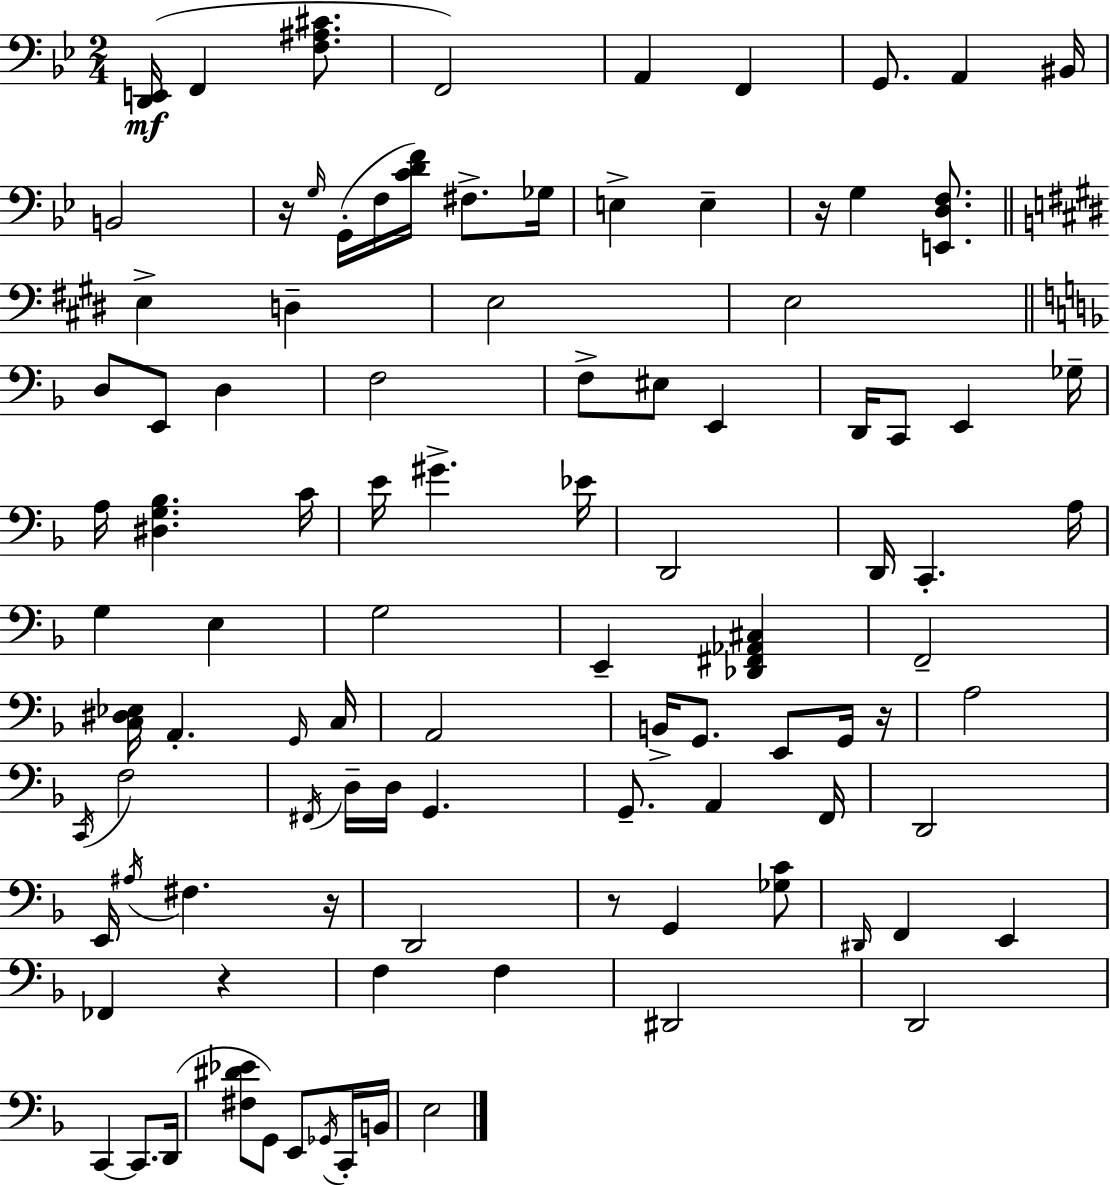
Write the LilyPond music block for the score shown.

{
  \clef bass
  \numericTimeSignature
  \time 2/4
  \key bes \major
  <d, e,>16(\mf f,4 <f ais cis'>8. | f,2) | a,4 f,4 | g,8. a,4 bis,16 | \break b,2 | r16 \grace { g16 } g,16-.( f16 <c' d' f'>16) fis8.-> ges16 | e4-> e4-- | r16 g4 <e, d f>8. | \break \bar "||" \break \key e \major e4-> d4-- | e2 | e2 | \bar "||" \break \key f \major d8 e,8 d4 | f2 | f8-> eis8 e,4 | d,16 c,8 e,4 ges16-- | \break a16 <dis g bes>4. c'16 | e'16 gis'4.-> ees'16 | d,2 | d,16 c,4.-. a16 | \break g4 e4 | g2 | e,4-- <des, fis, aes, cis>4 | f,2-- | \break <c dis ees>16 a,4.-. \grace { g,16 } c16 | a,2 | b,16-> g,8. e,8 g,16 r16 | a2 | \break \acciaccatura { c,16 } f2 | \acciaccatura { fis,16 } d16-- d16 g,4. | g,8.-- a,4 f,16 | d,2 | \break e,16 \acciaccatura { ais16 } fis4. r16 | d,2 | r8 g,4 <ges c'>8 | \grace { dis,16 } f,4 e,4 | \break fes,4 r4 | f4 f4 | dis,2 | d,2 | \break c,4~ c,8. d,16( | <fis dis' ees'>8 g,8) e,8 \acciaccatura { ges,16 } c,16-. b,16 | e2 | \bar "|."
}